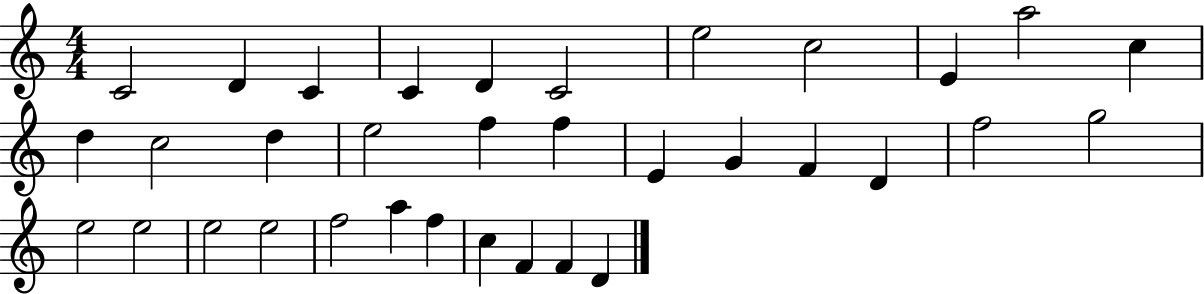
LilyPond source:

{
  \clef treble
  \numericTimeSignature
  \time 4/4
  \key c \major
  c'2 d'4 c'4 | c'4 d'4 c'2 | e''2 c''2 | e'4 a''2 c''4 | \break d''4 c''2 d''4 | e''2 f''4 f''4 | e'4 g'4 f'4 d'4 | f''2 g''2 | \break e''2 e''2 | e''2 e''2 | f''2 a''4 f''4 | c''4 f'4 f'4 d'4 | \break \bar "|."
}